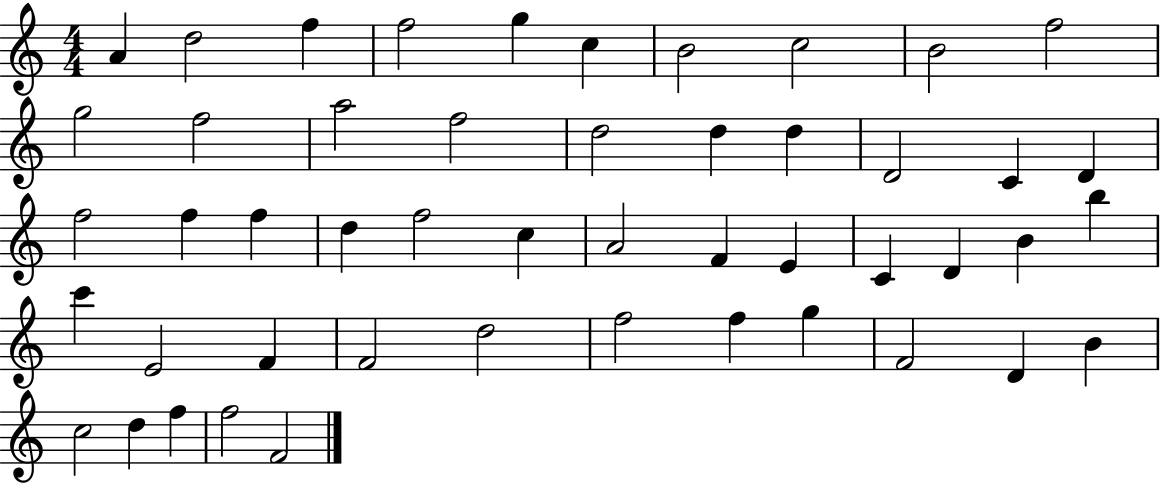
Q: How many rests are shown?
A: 0